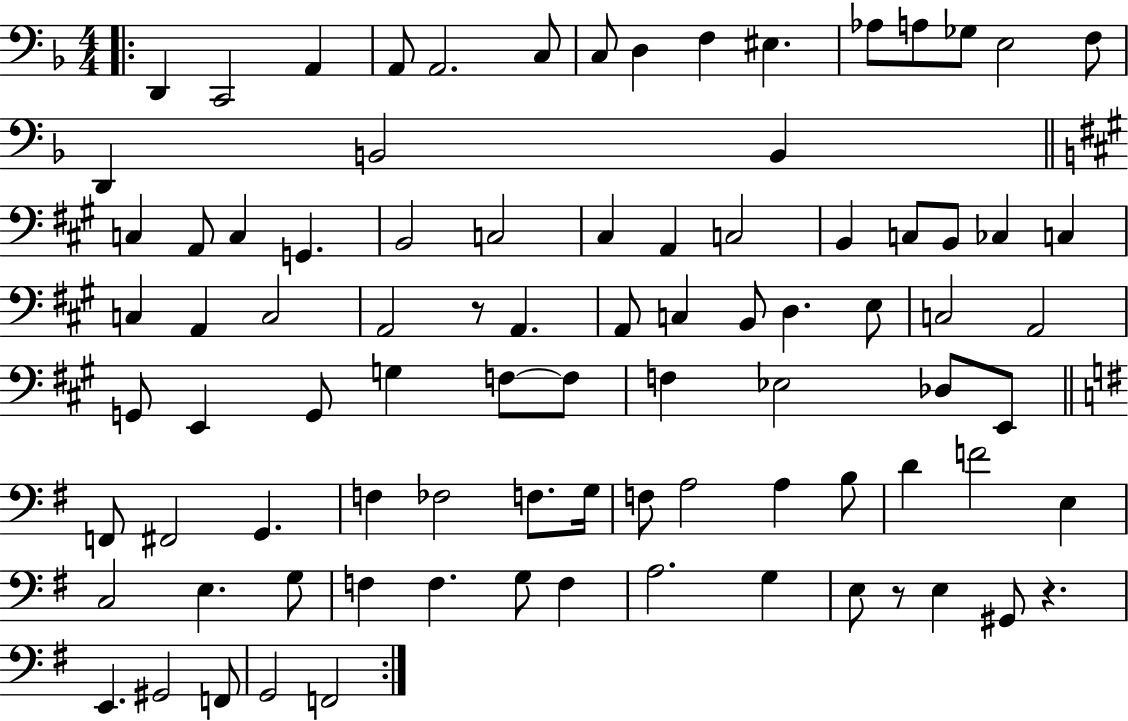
{
  \clef bass
  \numericTimeSignature
  \time 4/4
  \key f \major
  \repeat volta 2 { \bar ".|:" d,4 c,2 a,4 | a,8 a,2. c8 | c8 d4 f4 eis4. | aes8 a8 ges8 e2 f8 | \break d,4 b,2 b,4 | \bar "||" \break \key a \major c4 a,8 c4 g,4. | b,2 c2 | cis4 a,4 c2 | b,4 c8 b,8 ces4 c4 | \break c4 a,4 c2 | a,2 r8 a,4. | a,8 c4 b,8 d4. e8 | c2 a,2 | \break g,8 e,4 g,8 g4 f8~ f8 | f4 ees2 des8 e,8 | \bar "||" \break \key g \major f,8 fis,2 g,4. | f4 fes2 f8. g16 | f8 a2 a4 b8 | d'4 f'2 e4 | \break c2 e4. g8 | f4 f4. g8 f4 | a2. g4 | e8 r8 e4 gis,8 r4. | \break e,4. gis,2 f,8 | g,2 f,2 | }
}